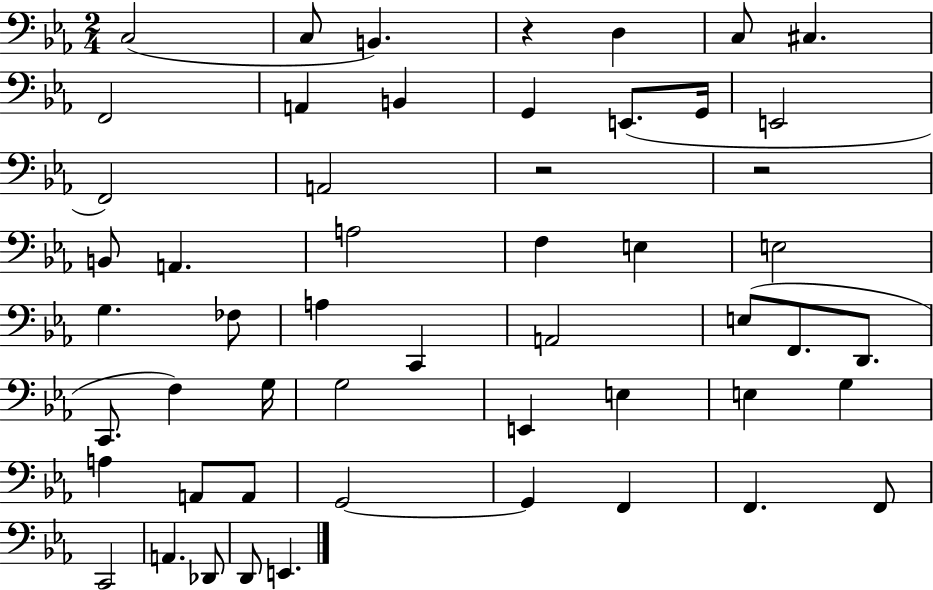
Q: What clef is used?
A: bass